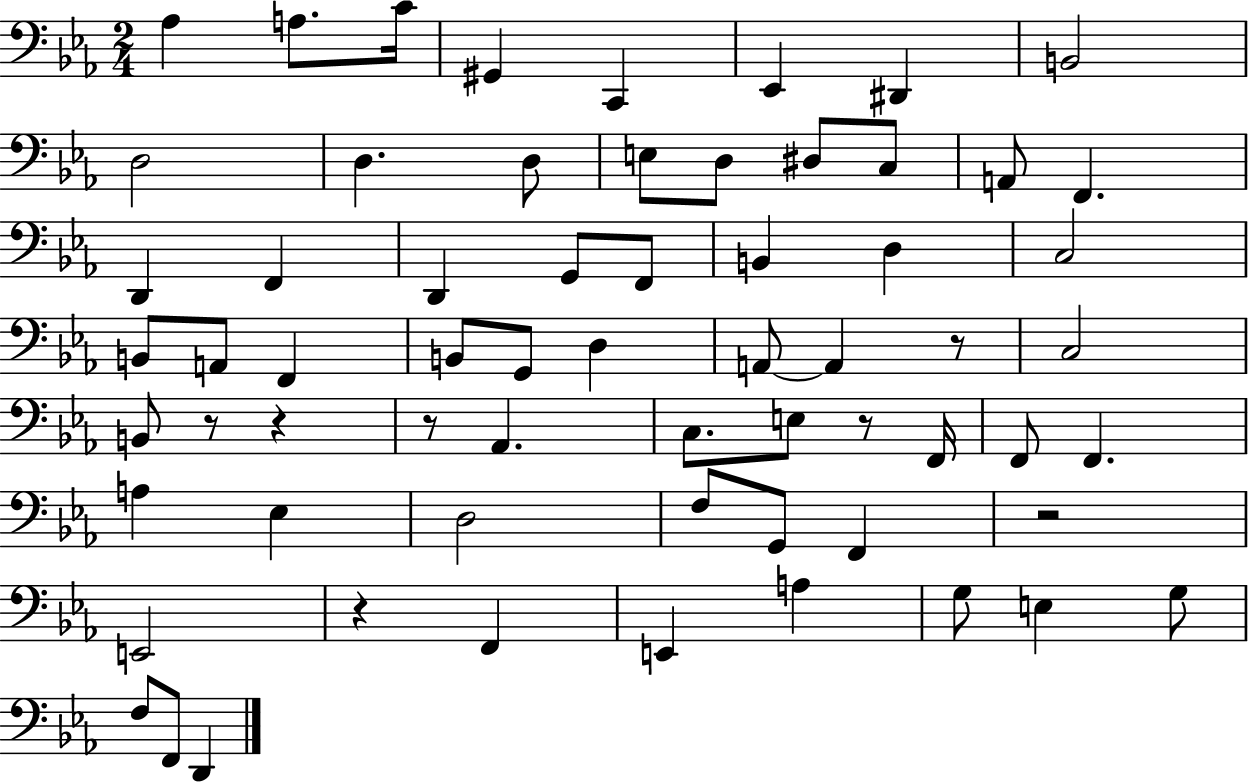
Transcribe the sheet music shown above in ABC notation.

X:1
T:
M:2/4
L:1/8
K:Eb clef=bass
A,2 =A,3/2 C/2 | ^G,,2 C,,2 | E,,2 ^D,,2 | =B,,4 |
D,4 | D,3 D, | =E, D, ^D, C, | =A,, F,,3 |
D,,2 F,,2 | D,,2 G,, F,, | =B,,2 D,2 | C,4 |
=B,, =A,, F,,2 | =B,, G,, D,2 | =A,,- =A,,2 z | C,4 |
=B,, z z2 | z A,,3 | C,3/2 =E, z F,,/2 | F,, F,,3 |
=A,2 E,2 | D,4 | F, G,, F,,2 | z4 |
=E,,4 | z2 F,,2 | =E,,2 =A,2 | G, =E,2 G, |
F, F,, D,,2 |]